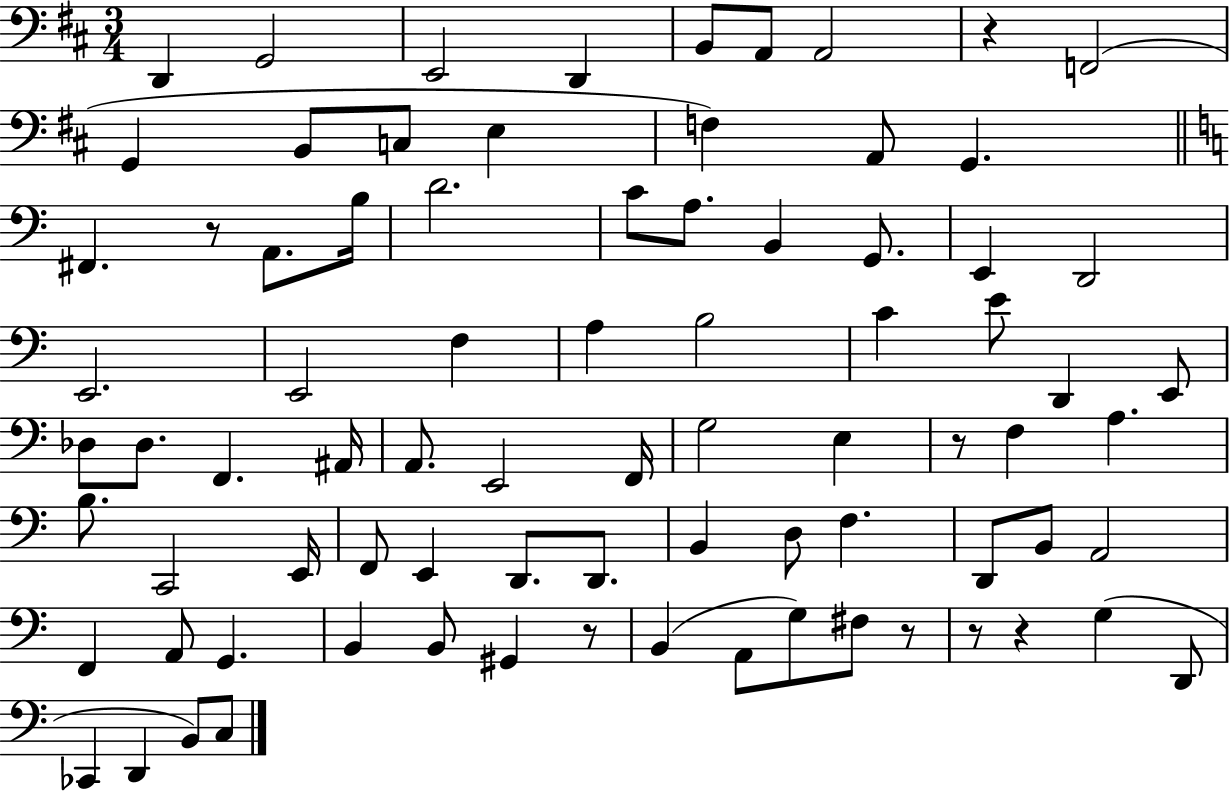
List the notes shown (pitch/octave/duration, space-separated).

D2/q G2/h E2/h D2/q B2/e A2/e A2/h R/q F2/h G2/q B2/e C3/e E3/q F3/q A2/e G2/q. F#2/q. R/e A2/e. B3/s D4/h. C4/e A3/e. B2/q G2/e. E2/q D2/h E2/h. E2/h F3/q A3/q B3/h C4/q E4/e D2/q E2/e Db3/e Db3/e. F2/q. A#2/s A2/e. E2/h F2/s G3/h E3/q R/e F3/q A3/q. B3/e. C2/h E2/s F2/e E2/q D2/e. D2/e. B2/q D3/e F3/q. D2/e B2/e A2/h F2/q A2/e G2/q. B2/q B2/e G#2/q R/e B2/q A2/e G3/e F#3/e R/e R/e R/q G3/q D2/e Cb2/q D2/q B2/e C3/e